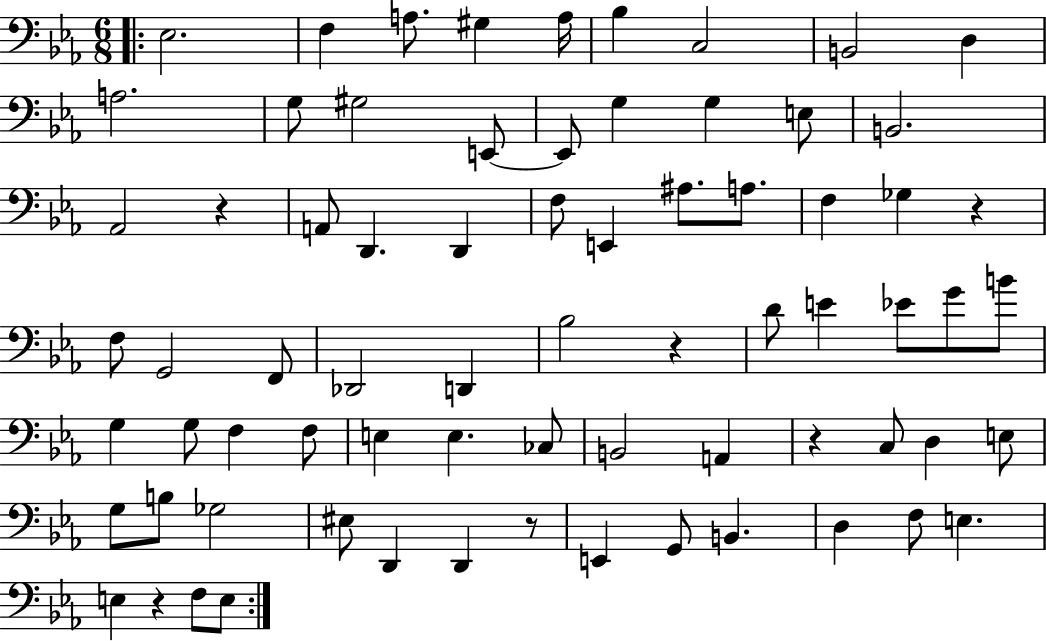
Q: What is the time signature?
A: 6/8